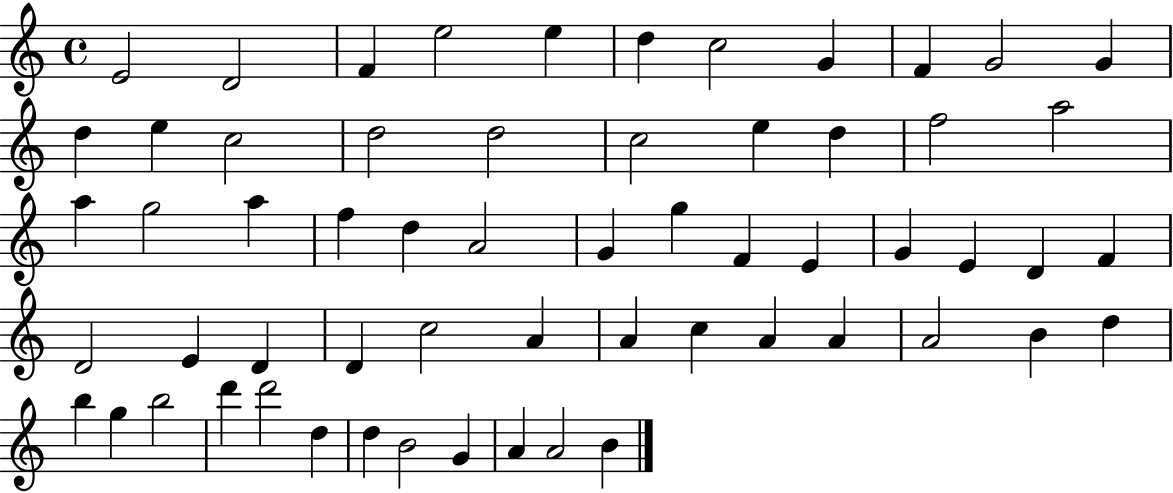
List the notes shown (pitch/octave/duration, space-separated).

E4/h D4/h F4/q E5/h E5/q D5/q C5/h G4/q F4/q G4/h G4/q D5/q E5/q C5/h D5/h D5/h C5/h E5/q D5/q F5/h A5/h A5/q G5/h A5/q F5/q D5/q A4/h G4/q G5/q F4/q E4/q G4/q E4/q D4/q F4/q D4/h E4/q D4/q D4/q C5/h A4/q A4/q C5/q A4/q A4/q A4/h B4/q D5/q B5/q G5/q B5/h D6/q D6/h D5/q D5/q B4/h G4/q A4/q A4/h B4/q